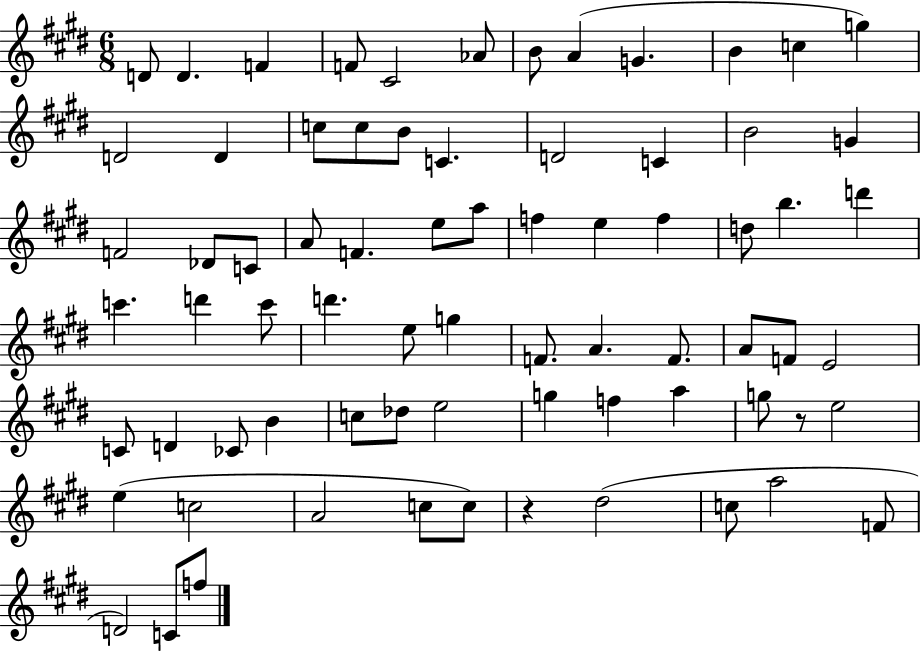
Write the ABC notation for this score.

X:1
T:
M:6/8
L:1/8
K:E
=D =D3 =F2 | =F C4 _A | B (A2 =G3 | B2 =c2 =g2) |
=D4 =D2 | =c =c B =C3 | =D4 =C2 | B4 =G2 |
=F4 _D =C | A =F3 e a | =f2 e2 =f2 | =d b3 =d'2 |
=c'3 =d'2 =c' | =d'3 e =g2 | =F3/2 A3 =F3/2 | A =F E4 |
=C =D2 _C B2 | =c _d e4 | =g2 =f2 a2 | =g z e4 |
(e2 =c4 | A4 =c =c) | z2 (d4 | =c a4 =F |
=D4) =C =f |]